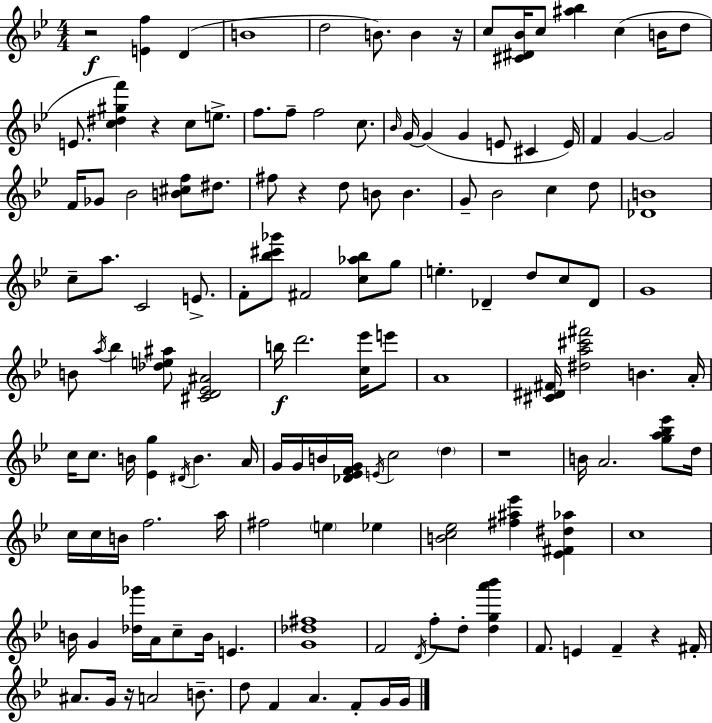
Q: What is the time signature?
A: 4/4